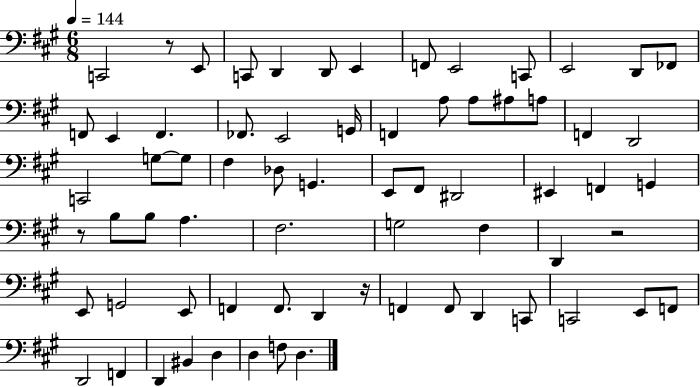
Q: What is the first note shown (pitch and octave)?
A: C2